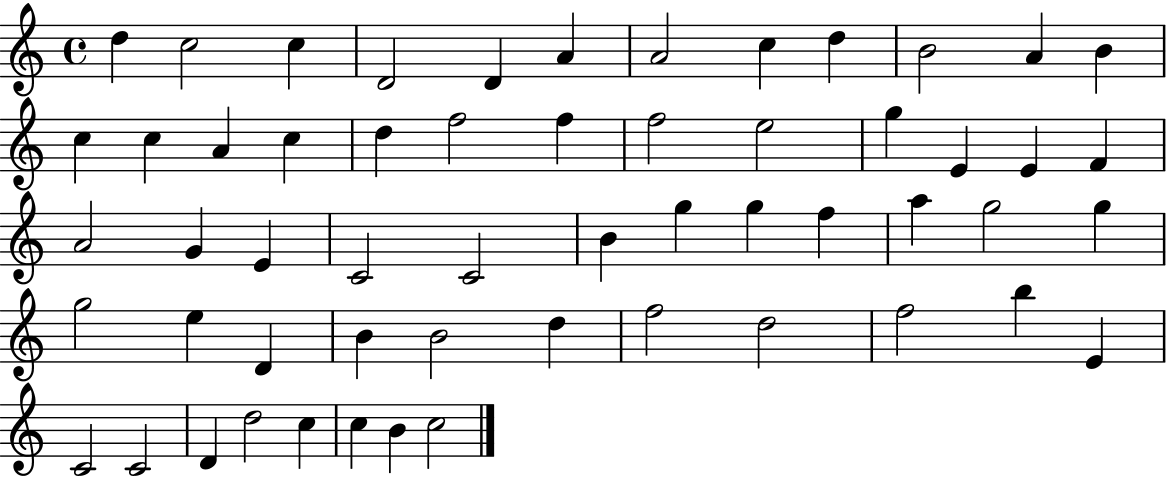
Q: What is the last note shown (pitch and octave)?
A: C5